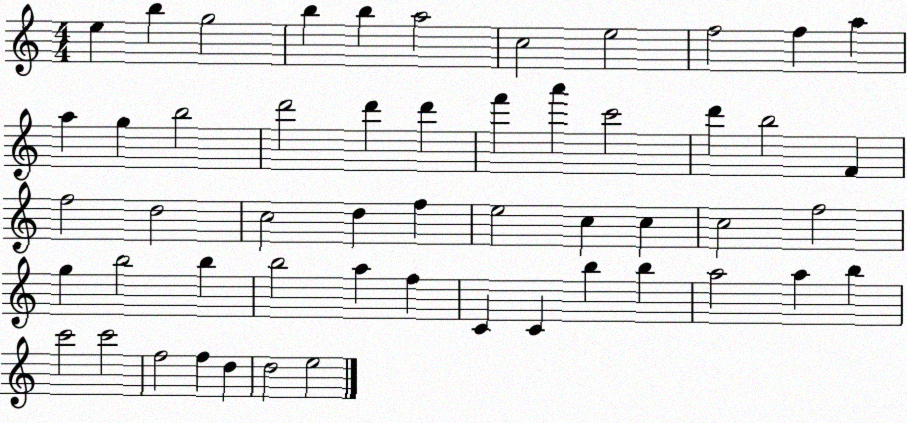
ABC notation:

X:1
T:
M:4/4
L:1/8
K:C
e2 b2 g4 | b2 b2 a4 | c4 e4 | f4 f2 a2 |
a2 g2 b4 | d'4 d'2 d'2 | f'2 a'2 c'4 | d'2 b4 F2 |
f4 d4 | c4 d2 f2 | e4 c2 c2 | c4 f4 |
g2 b4 b2 | b4 a2 f2 | C2 C2 b2 b2 | a4 a2 b2 |
c'4 c'4 | f4 f2 d2 | d4 e4 |]